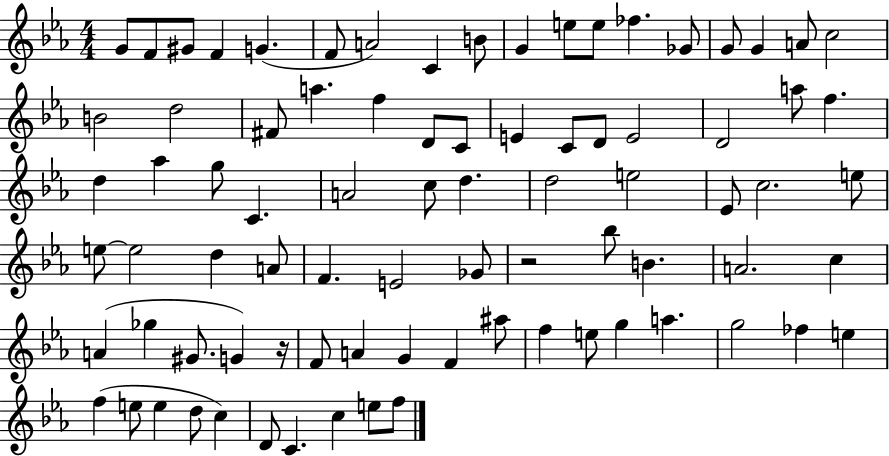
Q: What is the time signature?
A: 4/4